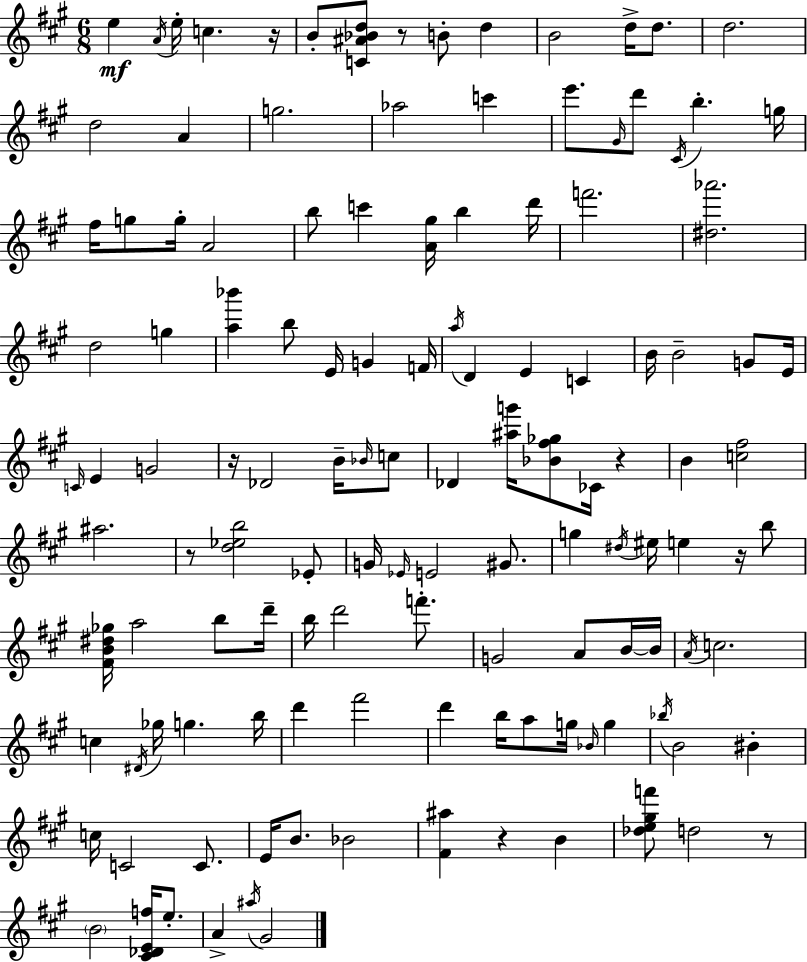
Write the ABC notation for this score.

X:1
T:
M:6/8
L:1/8
K:A
!mf!e2 {/A/2} .e/2 =c3 z/2 | .B [=C^A_Bd] z .=B d2 | B4 !accent!d/2 d3/2 | d6 |
d4 A2 | =g6 | _a4 =c'2 | e'3/2 {G/2} d' {/C/2} .b3 =g/2 |
f/2 =g .=g/2 A4 | b =c'2 [Ag]/2 b2 d'/2 | =f'6 | [^d_a']6 |
d4 =g2 | [a_b']2 =b E/2 =G2 =F/2 | {/a/2} D2 E2 =C2 | B/2 !tenuto!B4 =G E/2 |
{=C/2} E2 =G4 | z/2 _D4 !tenuto!B/2 {_B/2} =c | _D2 [^a=g']/2 [_Bf_g] _C/2 z2 | B2 [=cf]4 |
^a6 | z [d_eb]4 ._E | =G/2 {_E/2} =E4 ^G3/2 | =g2 {/^d/2} ^e/2 =e2 z/2 b |
[FB^d_g]/2 a4 b !tenuto!=d'/2 | b/2 d'4 .=f'3/2 | =G4 A B/2- B/2 | {/A/2} =c6 |
=c2 {/^D/2} _g/2 =g3 b/2 | d'2 f'4 | d'2 b/2 a =g/2 {_B/2} =g2 | {/_b/2} =B4 .^B2 |
=c/2 =C4 =C3/2 | E/2 B3/2 _B4 | [F^a]2 z2 B2 | [_deg=f'] =d4 z |
B4 [C_DE=f]/2 .e3/2 | !accent!A2 {/^a/2} G4 |]